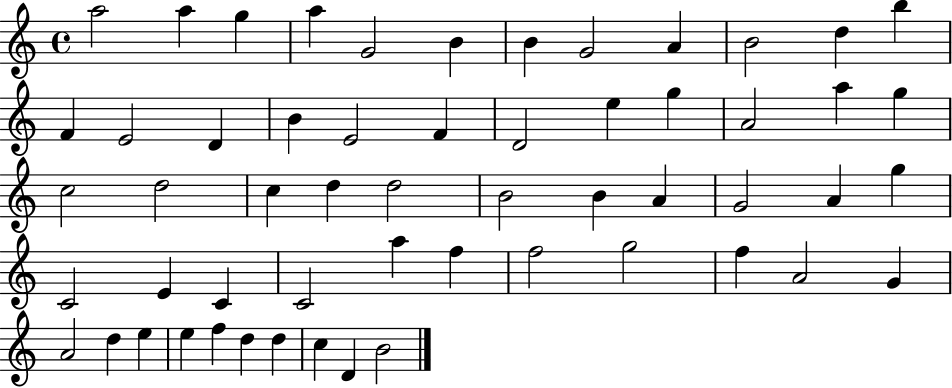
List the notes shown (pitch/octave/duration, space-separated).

A5/h A5/q G5/q A5/q G4/h B4/q B4/q G4/h A4/q B4/h D5/q B5/q F4/q E4/h D4/q B4/q E4/h F4/q D4/h E5/q G5/q A4/h A5/q G5/q C5/h D5/h C5/q D5/q D5/h B4/h B4/q A4/q G4/h A4/q G5/q C4/h E4/q C4/q C4/h A5/q F5/q F5/h G5/h F5/q A4/h G4/q A4/h D5/q E5/q E5/q F5/q D5/q D5/q C5/q D4/q B4/h